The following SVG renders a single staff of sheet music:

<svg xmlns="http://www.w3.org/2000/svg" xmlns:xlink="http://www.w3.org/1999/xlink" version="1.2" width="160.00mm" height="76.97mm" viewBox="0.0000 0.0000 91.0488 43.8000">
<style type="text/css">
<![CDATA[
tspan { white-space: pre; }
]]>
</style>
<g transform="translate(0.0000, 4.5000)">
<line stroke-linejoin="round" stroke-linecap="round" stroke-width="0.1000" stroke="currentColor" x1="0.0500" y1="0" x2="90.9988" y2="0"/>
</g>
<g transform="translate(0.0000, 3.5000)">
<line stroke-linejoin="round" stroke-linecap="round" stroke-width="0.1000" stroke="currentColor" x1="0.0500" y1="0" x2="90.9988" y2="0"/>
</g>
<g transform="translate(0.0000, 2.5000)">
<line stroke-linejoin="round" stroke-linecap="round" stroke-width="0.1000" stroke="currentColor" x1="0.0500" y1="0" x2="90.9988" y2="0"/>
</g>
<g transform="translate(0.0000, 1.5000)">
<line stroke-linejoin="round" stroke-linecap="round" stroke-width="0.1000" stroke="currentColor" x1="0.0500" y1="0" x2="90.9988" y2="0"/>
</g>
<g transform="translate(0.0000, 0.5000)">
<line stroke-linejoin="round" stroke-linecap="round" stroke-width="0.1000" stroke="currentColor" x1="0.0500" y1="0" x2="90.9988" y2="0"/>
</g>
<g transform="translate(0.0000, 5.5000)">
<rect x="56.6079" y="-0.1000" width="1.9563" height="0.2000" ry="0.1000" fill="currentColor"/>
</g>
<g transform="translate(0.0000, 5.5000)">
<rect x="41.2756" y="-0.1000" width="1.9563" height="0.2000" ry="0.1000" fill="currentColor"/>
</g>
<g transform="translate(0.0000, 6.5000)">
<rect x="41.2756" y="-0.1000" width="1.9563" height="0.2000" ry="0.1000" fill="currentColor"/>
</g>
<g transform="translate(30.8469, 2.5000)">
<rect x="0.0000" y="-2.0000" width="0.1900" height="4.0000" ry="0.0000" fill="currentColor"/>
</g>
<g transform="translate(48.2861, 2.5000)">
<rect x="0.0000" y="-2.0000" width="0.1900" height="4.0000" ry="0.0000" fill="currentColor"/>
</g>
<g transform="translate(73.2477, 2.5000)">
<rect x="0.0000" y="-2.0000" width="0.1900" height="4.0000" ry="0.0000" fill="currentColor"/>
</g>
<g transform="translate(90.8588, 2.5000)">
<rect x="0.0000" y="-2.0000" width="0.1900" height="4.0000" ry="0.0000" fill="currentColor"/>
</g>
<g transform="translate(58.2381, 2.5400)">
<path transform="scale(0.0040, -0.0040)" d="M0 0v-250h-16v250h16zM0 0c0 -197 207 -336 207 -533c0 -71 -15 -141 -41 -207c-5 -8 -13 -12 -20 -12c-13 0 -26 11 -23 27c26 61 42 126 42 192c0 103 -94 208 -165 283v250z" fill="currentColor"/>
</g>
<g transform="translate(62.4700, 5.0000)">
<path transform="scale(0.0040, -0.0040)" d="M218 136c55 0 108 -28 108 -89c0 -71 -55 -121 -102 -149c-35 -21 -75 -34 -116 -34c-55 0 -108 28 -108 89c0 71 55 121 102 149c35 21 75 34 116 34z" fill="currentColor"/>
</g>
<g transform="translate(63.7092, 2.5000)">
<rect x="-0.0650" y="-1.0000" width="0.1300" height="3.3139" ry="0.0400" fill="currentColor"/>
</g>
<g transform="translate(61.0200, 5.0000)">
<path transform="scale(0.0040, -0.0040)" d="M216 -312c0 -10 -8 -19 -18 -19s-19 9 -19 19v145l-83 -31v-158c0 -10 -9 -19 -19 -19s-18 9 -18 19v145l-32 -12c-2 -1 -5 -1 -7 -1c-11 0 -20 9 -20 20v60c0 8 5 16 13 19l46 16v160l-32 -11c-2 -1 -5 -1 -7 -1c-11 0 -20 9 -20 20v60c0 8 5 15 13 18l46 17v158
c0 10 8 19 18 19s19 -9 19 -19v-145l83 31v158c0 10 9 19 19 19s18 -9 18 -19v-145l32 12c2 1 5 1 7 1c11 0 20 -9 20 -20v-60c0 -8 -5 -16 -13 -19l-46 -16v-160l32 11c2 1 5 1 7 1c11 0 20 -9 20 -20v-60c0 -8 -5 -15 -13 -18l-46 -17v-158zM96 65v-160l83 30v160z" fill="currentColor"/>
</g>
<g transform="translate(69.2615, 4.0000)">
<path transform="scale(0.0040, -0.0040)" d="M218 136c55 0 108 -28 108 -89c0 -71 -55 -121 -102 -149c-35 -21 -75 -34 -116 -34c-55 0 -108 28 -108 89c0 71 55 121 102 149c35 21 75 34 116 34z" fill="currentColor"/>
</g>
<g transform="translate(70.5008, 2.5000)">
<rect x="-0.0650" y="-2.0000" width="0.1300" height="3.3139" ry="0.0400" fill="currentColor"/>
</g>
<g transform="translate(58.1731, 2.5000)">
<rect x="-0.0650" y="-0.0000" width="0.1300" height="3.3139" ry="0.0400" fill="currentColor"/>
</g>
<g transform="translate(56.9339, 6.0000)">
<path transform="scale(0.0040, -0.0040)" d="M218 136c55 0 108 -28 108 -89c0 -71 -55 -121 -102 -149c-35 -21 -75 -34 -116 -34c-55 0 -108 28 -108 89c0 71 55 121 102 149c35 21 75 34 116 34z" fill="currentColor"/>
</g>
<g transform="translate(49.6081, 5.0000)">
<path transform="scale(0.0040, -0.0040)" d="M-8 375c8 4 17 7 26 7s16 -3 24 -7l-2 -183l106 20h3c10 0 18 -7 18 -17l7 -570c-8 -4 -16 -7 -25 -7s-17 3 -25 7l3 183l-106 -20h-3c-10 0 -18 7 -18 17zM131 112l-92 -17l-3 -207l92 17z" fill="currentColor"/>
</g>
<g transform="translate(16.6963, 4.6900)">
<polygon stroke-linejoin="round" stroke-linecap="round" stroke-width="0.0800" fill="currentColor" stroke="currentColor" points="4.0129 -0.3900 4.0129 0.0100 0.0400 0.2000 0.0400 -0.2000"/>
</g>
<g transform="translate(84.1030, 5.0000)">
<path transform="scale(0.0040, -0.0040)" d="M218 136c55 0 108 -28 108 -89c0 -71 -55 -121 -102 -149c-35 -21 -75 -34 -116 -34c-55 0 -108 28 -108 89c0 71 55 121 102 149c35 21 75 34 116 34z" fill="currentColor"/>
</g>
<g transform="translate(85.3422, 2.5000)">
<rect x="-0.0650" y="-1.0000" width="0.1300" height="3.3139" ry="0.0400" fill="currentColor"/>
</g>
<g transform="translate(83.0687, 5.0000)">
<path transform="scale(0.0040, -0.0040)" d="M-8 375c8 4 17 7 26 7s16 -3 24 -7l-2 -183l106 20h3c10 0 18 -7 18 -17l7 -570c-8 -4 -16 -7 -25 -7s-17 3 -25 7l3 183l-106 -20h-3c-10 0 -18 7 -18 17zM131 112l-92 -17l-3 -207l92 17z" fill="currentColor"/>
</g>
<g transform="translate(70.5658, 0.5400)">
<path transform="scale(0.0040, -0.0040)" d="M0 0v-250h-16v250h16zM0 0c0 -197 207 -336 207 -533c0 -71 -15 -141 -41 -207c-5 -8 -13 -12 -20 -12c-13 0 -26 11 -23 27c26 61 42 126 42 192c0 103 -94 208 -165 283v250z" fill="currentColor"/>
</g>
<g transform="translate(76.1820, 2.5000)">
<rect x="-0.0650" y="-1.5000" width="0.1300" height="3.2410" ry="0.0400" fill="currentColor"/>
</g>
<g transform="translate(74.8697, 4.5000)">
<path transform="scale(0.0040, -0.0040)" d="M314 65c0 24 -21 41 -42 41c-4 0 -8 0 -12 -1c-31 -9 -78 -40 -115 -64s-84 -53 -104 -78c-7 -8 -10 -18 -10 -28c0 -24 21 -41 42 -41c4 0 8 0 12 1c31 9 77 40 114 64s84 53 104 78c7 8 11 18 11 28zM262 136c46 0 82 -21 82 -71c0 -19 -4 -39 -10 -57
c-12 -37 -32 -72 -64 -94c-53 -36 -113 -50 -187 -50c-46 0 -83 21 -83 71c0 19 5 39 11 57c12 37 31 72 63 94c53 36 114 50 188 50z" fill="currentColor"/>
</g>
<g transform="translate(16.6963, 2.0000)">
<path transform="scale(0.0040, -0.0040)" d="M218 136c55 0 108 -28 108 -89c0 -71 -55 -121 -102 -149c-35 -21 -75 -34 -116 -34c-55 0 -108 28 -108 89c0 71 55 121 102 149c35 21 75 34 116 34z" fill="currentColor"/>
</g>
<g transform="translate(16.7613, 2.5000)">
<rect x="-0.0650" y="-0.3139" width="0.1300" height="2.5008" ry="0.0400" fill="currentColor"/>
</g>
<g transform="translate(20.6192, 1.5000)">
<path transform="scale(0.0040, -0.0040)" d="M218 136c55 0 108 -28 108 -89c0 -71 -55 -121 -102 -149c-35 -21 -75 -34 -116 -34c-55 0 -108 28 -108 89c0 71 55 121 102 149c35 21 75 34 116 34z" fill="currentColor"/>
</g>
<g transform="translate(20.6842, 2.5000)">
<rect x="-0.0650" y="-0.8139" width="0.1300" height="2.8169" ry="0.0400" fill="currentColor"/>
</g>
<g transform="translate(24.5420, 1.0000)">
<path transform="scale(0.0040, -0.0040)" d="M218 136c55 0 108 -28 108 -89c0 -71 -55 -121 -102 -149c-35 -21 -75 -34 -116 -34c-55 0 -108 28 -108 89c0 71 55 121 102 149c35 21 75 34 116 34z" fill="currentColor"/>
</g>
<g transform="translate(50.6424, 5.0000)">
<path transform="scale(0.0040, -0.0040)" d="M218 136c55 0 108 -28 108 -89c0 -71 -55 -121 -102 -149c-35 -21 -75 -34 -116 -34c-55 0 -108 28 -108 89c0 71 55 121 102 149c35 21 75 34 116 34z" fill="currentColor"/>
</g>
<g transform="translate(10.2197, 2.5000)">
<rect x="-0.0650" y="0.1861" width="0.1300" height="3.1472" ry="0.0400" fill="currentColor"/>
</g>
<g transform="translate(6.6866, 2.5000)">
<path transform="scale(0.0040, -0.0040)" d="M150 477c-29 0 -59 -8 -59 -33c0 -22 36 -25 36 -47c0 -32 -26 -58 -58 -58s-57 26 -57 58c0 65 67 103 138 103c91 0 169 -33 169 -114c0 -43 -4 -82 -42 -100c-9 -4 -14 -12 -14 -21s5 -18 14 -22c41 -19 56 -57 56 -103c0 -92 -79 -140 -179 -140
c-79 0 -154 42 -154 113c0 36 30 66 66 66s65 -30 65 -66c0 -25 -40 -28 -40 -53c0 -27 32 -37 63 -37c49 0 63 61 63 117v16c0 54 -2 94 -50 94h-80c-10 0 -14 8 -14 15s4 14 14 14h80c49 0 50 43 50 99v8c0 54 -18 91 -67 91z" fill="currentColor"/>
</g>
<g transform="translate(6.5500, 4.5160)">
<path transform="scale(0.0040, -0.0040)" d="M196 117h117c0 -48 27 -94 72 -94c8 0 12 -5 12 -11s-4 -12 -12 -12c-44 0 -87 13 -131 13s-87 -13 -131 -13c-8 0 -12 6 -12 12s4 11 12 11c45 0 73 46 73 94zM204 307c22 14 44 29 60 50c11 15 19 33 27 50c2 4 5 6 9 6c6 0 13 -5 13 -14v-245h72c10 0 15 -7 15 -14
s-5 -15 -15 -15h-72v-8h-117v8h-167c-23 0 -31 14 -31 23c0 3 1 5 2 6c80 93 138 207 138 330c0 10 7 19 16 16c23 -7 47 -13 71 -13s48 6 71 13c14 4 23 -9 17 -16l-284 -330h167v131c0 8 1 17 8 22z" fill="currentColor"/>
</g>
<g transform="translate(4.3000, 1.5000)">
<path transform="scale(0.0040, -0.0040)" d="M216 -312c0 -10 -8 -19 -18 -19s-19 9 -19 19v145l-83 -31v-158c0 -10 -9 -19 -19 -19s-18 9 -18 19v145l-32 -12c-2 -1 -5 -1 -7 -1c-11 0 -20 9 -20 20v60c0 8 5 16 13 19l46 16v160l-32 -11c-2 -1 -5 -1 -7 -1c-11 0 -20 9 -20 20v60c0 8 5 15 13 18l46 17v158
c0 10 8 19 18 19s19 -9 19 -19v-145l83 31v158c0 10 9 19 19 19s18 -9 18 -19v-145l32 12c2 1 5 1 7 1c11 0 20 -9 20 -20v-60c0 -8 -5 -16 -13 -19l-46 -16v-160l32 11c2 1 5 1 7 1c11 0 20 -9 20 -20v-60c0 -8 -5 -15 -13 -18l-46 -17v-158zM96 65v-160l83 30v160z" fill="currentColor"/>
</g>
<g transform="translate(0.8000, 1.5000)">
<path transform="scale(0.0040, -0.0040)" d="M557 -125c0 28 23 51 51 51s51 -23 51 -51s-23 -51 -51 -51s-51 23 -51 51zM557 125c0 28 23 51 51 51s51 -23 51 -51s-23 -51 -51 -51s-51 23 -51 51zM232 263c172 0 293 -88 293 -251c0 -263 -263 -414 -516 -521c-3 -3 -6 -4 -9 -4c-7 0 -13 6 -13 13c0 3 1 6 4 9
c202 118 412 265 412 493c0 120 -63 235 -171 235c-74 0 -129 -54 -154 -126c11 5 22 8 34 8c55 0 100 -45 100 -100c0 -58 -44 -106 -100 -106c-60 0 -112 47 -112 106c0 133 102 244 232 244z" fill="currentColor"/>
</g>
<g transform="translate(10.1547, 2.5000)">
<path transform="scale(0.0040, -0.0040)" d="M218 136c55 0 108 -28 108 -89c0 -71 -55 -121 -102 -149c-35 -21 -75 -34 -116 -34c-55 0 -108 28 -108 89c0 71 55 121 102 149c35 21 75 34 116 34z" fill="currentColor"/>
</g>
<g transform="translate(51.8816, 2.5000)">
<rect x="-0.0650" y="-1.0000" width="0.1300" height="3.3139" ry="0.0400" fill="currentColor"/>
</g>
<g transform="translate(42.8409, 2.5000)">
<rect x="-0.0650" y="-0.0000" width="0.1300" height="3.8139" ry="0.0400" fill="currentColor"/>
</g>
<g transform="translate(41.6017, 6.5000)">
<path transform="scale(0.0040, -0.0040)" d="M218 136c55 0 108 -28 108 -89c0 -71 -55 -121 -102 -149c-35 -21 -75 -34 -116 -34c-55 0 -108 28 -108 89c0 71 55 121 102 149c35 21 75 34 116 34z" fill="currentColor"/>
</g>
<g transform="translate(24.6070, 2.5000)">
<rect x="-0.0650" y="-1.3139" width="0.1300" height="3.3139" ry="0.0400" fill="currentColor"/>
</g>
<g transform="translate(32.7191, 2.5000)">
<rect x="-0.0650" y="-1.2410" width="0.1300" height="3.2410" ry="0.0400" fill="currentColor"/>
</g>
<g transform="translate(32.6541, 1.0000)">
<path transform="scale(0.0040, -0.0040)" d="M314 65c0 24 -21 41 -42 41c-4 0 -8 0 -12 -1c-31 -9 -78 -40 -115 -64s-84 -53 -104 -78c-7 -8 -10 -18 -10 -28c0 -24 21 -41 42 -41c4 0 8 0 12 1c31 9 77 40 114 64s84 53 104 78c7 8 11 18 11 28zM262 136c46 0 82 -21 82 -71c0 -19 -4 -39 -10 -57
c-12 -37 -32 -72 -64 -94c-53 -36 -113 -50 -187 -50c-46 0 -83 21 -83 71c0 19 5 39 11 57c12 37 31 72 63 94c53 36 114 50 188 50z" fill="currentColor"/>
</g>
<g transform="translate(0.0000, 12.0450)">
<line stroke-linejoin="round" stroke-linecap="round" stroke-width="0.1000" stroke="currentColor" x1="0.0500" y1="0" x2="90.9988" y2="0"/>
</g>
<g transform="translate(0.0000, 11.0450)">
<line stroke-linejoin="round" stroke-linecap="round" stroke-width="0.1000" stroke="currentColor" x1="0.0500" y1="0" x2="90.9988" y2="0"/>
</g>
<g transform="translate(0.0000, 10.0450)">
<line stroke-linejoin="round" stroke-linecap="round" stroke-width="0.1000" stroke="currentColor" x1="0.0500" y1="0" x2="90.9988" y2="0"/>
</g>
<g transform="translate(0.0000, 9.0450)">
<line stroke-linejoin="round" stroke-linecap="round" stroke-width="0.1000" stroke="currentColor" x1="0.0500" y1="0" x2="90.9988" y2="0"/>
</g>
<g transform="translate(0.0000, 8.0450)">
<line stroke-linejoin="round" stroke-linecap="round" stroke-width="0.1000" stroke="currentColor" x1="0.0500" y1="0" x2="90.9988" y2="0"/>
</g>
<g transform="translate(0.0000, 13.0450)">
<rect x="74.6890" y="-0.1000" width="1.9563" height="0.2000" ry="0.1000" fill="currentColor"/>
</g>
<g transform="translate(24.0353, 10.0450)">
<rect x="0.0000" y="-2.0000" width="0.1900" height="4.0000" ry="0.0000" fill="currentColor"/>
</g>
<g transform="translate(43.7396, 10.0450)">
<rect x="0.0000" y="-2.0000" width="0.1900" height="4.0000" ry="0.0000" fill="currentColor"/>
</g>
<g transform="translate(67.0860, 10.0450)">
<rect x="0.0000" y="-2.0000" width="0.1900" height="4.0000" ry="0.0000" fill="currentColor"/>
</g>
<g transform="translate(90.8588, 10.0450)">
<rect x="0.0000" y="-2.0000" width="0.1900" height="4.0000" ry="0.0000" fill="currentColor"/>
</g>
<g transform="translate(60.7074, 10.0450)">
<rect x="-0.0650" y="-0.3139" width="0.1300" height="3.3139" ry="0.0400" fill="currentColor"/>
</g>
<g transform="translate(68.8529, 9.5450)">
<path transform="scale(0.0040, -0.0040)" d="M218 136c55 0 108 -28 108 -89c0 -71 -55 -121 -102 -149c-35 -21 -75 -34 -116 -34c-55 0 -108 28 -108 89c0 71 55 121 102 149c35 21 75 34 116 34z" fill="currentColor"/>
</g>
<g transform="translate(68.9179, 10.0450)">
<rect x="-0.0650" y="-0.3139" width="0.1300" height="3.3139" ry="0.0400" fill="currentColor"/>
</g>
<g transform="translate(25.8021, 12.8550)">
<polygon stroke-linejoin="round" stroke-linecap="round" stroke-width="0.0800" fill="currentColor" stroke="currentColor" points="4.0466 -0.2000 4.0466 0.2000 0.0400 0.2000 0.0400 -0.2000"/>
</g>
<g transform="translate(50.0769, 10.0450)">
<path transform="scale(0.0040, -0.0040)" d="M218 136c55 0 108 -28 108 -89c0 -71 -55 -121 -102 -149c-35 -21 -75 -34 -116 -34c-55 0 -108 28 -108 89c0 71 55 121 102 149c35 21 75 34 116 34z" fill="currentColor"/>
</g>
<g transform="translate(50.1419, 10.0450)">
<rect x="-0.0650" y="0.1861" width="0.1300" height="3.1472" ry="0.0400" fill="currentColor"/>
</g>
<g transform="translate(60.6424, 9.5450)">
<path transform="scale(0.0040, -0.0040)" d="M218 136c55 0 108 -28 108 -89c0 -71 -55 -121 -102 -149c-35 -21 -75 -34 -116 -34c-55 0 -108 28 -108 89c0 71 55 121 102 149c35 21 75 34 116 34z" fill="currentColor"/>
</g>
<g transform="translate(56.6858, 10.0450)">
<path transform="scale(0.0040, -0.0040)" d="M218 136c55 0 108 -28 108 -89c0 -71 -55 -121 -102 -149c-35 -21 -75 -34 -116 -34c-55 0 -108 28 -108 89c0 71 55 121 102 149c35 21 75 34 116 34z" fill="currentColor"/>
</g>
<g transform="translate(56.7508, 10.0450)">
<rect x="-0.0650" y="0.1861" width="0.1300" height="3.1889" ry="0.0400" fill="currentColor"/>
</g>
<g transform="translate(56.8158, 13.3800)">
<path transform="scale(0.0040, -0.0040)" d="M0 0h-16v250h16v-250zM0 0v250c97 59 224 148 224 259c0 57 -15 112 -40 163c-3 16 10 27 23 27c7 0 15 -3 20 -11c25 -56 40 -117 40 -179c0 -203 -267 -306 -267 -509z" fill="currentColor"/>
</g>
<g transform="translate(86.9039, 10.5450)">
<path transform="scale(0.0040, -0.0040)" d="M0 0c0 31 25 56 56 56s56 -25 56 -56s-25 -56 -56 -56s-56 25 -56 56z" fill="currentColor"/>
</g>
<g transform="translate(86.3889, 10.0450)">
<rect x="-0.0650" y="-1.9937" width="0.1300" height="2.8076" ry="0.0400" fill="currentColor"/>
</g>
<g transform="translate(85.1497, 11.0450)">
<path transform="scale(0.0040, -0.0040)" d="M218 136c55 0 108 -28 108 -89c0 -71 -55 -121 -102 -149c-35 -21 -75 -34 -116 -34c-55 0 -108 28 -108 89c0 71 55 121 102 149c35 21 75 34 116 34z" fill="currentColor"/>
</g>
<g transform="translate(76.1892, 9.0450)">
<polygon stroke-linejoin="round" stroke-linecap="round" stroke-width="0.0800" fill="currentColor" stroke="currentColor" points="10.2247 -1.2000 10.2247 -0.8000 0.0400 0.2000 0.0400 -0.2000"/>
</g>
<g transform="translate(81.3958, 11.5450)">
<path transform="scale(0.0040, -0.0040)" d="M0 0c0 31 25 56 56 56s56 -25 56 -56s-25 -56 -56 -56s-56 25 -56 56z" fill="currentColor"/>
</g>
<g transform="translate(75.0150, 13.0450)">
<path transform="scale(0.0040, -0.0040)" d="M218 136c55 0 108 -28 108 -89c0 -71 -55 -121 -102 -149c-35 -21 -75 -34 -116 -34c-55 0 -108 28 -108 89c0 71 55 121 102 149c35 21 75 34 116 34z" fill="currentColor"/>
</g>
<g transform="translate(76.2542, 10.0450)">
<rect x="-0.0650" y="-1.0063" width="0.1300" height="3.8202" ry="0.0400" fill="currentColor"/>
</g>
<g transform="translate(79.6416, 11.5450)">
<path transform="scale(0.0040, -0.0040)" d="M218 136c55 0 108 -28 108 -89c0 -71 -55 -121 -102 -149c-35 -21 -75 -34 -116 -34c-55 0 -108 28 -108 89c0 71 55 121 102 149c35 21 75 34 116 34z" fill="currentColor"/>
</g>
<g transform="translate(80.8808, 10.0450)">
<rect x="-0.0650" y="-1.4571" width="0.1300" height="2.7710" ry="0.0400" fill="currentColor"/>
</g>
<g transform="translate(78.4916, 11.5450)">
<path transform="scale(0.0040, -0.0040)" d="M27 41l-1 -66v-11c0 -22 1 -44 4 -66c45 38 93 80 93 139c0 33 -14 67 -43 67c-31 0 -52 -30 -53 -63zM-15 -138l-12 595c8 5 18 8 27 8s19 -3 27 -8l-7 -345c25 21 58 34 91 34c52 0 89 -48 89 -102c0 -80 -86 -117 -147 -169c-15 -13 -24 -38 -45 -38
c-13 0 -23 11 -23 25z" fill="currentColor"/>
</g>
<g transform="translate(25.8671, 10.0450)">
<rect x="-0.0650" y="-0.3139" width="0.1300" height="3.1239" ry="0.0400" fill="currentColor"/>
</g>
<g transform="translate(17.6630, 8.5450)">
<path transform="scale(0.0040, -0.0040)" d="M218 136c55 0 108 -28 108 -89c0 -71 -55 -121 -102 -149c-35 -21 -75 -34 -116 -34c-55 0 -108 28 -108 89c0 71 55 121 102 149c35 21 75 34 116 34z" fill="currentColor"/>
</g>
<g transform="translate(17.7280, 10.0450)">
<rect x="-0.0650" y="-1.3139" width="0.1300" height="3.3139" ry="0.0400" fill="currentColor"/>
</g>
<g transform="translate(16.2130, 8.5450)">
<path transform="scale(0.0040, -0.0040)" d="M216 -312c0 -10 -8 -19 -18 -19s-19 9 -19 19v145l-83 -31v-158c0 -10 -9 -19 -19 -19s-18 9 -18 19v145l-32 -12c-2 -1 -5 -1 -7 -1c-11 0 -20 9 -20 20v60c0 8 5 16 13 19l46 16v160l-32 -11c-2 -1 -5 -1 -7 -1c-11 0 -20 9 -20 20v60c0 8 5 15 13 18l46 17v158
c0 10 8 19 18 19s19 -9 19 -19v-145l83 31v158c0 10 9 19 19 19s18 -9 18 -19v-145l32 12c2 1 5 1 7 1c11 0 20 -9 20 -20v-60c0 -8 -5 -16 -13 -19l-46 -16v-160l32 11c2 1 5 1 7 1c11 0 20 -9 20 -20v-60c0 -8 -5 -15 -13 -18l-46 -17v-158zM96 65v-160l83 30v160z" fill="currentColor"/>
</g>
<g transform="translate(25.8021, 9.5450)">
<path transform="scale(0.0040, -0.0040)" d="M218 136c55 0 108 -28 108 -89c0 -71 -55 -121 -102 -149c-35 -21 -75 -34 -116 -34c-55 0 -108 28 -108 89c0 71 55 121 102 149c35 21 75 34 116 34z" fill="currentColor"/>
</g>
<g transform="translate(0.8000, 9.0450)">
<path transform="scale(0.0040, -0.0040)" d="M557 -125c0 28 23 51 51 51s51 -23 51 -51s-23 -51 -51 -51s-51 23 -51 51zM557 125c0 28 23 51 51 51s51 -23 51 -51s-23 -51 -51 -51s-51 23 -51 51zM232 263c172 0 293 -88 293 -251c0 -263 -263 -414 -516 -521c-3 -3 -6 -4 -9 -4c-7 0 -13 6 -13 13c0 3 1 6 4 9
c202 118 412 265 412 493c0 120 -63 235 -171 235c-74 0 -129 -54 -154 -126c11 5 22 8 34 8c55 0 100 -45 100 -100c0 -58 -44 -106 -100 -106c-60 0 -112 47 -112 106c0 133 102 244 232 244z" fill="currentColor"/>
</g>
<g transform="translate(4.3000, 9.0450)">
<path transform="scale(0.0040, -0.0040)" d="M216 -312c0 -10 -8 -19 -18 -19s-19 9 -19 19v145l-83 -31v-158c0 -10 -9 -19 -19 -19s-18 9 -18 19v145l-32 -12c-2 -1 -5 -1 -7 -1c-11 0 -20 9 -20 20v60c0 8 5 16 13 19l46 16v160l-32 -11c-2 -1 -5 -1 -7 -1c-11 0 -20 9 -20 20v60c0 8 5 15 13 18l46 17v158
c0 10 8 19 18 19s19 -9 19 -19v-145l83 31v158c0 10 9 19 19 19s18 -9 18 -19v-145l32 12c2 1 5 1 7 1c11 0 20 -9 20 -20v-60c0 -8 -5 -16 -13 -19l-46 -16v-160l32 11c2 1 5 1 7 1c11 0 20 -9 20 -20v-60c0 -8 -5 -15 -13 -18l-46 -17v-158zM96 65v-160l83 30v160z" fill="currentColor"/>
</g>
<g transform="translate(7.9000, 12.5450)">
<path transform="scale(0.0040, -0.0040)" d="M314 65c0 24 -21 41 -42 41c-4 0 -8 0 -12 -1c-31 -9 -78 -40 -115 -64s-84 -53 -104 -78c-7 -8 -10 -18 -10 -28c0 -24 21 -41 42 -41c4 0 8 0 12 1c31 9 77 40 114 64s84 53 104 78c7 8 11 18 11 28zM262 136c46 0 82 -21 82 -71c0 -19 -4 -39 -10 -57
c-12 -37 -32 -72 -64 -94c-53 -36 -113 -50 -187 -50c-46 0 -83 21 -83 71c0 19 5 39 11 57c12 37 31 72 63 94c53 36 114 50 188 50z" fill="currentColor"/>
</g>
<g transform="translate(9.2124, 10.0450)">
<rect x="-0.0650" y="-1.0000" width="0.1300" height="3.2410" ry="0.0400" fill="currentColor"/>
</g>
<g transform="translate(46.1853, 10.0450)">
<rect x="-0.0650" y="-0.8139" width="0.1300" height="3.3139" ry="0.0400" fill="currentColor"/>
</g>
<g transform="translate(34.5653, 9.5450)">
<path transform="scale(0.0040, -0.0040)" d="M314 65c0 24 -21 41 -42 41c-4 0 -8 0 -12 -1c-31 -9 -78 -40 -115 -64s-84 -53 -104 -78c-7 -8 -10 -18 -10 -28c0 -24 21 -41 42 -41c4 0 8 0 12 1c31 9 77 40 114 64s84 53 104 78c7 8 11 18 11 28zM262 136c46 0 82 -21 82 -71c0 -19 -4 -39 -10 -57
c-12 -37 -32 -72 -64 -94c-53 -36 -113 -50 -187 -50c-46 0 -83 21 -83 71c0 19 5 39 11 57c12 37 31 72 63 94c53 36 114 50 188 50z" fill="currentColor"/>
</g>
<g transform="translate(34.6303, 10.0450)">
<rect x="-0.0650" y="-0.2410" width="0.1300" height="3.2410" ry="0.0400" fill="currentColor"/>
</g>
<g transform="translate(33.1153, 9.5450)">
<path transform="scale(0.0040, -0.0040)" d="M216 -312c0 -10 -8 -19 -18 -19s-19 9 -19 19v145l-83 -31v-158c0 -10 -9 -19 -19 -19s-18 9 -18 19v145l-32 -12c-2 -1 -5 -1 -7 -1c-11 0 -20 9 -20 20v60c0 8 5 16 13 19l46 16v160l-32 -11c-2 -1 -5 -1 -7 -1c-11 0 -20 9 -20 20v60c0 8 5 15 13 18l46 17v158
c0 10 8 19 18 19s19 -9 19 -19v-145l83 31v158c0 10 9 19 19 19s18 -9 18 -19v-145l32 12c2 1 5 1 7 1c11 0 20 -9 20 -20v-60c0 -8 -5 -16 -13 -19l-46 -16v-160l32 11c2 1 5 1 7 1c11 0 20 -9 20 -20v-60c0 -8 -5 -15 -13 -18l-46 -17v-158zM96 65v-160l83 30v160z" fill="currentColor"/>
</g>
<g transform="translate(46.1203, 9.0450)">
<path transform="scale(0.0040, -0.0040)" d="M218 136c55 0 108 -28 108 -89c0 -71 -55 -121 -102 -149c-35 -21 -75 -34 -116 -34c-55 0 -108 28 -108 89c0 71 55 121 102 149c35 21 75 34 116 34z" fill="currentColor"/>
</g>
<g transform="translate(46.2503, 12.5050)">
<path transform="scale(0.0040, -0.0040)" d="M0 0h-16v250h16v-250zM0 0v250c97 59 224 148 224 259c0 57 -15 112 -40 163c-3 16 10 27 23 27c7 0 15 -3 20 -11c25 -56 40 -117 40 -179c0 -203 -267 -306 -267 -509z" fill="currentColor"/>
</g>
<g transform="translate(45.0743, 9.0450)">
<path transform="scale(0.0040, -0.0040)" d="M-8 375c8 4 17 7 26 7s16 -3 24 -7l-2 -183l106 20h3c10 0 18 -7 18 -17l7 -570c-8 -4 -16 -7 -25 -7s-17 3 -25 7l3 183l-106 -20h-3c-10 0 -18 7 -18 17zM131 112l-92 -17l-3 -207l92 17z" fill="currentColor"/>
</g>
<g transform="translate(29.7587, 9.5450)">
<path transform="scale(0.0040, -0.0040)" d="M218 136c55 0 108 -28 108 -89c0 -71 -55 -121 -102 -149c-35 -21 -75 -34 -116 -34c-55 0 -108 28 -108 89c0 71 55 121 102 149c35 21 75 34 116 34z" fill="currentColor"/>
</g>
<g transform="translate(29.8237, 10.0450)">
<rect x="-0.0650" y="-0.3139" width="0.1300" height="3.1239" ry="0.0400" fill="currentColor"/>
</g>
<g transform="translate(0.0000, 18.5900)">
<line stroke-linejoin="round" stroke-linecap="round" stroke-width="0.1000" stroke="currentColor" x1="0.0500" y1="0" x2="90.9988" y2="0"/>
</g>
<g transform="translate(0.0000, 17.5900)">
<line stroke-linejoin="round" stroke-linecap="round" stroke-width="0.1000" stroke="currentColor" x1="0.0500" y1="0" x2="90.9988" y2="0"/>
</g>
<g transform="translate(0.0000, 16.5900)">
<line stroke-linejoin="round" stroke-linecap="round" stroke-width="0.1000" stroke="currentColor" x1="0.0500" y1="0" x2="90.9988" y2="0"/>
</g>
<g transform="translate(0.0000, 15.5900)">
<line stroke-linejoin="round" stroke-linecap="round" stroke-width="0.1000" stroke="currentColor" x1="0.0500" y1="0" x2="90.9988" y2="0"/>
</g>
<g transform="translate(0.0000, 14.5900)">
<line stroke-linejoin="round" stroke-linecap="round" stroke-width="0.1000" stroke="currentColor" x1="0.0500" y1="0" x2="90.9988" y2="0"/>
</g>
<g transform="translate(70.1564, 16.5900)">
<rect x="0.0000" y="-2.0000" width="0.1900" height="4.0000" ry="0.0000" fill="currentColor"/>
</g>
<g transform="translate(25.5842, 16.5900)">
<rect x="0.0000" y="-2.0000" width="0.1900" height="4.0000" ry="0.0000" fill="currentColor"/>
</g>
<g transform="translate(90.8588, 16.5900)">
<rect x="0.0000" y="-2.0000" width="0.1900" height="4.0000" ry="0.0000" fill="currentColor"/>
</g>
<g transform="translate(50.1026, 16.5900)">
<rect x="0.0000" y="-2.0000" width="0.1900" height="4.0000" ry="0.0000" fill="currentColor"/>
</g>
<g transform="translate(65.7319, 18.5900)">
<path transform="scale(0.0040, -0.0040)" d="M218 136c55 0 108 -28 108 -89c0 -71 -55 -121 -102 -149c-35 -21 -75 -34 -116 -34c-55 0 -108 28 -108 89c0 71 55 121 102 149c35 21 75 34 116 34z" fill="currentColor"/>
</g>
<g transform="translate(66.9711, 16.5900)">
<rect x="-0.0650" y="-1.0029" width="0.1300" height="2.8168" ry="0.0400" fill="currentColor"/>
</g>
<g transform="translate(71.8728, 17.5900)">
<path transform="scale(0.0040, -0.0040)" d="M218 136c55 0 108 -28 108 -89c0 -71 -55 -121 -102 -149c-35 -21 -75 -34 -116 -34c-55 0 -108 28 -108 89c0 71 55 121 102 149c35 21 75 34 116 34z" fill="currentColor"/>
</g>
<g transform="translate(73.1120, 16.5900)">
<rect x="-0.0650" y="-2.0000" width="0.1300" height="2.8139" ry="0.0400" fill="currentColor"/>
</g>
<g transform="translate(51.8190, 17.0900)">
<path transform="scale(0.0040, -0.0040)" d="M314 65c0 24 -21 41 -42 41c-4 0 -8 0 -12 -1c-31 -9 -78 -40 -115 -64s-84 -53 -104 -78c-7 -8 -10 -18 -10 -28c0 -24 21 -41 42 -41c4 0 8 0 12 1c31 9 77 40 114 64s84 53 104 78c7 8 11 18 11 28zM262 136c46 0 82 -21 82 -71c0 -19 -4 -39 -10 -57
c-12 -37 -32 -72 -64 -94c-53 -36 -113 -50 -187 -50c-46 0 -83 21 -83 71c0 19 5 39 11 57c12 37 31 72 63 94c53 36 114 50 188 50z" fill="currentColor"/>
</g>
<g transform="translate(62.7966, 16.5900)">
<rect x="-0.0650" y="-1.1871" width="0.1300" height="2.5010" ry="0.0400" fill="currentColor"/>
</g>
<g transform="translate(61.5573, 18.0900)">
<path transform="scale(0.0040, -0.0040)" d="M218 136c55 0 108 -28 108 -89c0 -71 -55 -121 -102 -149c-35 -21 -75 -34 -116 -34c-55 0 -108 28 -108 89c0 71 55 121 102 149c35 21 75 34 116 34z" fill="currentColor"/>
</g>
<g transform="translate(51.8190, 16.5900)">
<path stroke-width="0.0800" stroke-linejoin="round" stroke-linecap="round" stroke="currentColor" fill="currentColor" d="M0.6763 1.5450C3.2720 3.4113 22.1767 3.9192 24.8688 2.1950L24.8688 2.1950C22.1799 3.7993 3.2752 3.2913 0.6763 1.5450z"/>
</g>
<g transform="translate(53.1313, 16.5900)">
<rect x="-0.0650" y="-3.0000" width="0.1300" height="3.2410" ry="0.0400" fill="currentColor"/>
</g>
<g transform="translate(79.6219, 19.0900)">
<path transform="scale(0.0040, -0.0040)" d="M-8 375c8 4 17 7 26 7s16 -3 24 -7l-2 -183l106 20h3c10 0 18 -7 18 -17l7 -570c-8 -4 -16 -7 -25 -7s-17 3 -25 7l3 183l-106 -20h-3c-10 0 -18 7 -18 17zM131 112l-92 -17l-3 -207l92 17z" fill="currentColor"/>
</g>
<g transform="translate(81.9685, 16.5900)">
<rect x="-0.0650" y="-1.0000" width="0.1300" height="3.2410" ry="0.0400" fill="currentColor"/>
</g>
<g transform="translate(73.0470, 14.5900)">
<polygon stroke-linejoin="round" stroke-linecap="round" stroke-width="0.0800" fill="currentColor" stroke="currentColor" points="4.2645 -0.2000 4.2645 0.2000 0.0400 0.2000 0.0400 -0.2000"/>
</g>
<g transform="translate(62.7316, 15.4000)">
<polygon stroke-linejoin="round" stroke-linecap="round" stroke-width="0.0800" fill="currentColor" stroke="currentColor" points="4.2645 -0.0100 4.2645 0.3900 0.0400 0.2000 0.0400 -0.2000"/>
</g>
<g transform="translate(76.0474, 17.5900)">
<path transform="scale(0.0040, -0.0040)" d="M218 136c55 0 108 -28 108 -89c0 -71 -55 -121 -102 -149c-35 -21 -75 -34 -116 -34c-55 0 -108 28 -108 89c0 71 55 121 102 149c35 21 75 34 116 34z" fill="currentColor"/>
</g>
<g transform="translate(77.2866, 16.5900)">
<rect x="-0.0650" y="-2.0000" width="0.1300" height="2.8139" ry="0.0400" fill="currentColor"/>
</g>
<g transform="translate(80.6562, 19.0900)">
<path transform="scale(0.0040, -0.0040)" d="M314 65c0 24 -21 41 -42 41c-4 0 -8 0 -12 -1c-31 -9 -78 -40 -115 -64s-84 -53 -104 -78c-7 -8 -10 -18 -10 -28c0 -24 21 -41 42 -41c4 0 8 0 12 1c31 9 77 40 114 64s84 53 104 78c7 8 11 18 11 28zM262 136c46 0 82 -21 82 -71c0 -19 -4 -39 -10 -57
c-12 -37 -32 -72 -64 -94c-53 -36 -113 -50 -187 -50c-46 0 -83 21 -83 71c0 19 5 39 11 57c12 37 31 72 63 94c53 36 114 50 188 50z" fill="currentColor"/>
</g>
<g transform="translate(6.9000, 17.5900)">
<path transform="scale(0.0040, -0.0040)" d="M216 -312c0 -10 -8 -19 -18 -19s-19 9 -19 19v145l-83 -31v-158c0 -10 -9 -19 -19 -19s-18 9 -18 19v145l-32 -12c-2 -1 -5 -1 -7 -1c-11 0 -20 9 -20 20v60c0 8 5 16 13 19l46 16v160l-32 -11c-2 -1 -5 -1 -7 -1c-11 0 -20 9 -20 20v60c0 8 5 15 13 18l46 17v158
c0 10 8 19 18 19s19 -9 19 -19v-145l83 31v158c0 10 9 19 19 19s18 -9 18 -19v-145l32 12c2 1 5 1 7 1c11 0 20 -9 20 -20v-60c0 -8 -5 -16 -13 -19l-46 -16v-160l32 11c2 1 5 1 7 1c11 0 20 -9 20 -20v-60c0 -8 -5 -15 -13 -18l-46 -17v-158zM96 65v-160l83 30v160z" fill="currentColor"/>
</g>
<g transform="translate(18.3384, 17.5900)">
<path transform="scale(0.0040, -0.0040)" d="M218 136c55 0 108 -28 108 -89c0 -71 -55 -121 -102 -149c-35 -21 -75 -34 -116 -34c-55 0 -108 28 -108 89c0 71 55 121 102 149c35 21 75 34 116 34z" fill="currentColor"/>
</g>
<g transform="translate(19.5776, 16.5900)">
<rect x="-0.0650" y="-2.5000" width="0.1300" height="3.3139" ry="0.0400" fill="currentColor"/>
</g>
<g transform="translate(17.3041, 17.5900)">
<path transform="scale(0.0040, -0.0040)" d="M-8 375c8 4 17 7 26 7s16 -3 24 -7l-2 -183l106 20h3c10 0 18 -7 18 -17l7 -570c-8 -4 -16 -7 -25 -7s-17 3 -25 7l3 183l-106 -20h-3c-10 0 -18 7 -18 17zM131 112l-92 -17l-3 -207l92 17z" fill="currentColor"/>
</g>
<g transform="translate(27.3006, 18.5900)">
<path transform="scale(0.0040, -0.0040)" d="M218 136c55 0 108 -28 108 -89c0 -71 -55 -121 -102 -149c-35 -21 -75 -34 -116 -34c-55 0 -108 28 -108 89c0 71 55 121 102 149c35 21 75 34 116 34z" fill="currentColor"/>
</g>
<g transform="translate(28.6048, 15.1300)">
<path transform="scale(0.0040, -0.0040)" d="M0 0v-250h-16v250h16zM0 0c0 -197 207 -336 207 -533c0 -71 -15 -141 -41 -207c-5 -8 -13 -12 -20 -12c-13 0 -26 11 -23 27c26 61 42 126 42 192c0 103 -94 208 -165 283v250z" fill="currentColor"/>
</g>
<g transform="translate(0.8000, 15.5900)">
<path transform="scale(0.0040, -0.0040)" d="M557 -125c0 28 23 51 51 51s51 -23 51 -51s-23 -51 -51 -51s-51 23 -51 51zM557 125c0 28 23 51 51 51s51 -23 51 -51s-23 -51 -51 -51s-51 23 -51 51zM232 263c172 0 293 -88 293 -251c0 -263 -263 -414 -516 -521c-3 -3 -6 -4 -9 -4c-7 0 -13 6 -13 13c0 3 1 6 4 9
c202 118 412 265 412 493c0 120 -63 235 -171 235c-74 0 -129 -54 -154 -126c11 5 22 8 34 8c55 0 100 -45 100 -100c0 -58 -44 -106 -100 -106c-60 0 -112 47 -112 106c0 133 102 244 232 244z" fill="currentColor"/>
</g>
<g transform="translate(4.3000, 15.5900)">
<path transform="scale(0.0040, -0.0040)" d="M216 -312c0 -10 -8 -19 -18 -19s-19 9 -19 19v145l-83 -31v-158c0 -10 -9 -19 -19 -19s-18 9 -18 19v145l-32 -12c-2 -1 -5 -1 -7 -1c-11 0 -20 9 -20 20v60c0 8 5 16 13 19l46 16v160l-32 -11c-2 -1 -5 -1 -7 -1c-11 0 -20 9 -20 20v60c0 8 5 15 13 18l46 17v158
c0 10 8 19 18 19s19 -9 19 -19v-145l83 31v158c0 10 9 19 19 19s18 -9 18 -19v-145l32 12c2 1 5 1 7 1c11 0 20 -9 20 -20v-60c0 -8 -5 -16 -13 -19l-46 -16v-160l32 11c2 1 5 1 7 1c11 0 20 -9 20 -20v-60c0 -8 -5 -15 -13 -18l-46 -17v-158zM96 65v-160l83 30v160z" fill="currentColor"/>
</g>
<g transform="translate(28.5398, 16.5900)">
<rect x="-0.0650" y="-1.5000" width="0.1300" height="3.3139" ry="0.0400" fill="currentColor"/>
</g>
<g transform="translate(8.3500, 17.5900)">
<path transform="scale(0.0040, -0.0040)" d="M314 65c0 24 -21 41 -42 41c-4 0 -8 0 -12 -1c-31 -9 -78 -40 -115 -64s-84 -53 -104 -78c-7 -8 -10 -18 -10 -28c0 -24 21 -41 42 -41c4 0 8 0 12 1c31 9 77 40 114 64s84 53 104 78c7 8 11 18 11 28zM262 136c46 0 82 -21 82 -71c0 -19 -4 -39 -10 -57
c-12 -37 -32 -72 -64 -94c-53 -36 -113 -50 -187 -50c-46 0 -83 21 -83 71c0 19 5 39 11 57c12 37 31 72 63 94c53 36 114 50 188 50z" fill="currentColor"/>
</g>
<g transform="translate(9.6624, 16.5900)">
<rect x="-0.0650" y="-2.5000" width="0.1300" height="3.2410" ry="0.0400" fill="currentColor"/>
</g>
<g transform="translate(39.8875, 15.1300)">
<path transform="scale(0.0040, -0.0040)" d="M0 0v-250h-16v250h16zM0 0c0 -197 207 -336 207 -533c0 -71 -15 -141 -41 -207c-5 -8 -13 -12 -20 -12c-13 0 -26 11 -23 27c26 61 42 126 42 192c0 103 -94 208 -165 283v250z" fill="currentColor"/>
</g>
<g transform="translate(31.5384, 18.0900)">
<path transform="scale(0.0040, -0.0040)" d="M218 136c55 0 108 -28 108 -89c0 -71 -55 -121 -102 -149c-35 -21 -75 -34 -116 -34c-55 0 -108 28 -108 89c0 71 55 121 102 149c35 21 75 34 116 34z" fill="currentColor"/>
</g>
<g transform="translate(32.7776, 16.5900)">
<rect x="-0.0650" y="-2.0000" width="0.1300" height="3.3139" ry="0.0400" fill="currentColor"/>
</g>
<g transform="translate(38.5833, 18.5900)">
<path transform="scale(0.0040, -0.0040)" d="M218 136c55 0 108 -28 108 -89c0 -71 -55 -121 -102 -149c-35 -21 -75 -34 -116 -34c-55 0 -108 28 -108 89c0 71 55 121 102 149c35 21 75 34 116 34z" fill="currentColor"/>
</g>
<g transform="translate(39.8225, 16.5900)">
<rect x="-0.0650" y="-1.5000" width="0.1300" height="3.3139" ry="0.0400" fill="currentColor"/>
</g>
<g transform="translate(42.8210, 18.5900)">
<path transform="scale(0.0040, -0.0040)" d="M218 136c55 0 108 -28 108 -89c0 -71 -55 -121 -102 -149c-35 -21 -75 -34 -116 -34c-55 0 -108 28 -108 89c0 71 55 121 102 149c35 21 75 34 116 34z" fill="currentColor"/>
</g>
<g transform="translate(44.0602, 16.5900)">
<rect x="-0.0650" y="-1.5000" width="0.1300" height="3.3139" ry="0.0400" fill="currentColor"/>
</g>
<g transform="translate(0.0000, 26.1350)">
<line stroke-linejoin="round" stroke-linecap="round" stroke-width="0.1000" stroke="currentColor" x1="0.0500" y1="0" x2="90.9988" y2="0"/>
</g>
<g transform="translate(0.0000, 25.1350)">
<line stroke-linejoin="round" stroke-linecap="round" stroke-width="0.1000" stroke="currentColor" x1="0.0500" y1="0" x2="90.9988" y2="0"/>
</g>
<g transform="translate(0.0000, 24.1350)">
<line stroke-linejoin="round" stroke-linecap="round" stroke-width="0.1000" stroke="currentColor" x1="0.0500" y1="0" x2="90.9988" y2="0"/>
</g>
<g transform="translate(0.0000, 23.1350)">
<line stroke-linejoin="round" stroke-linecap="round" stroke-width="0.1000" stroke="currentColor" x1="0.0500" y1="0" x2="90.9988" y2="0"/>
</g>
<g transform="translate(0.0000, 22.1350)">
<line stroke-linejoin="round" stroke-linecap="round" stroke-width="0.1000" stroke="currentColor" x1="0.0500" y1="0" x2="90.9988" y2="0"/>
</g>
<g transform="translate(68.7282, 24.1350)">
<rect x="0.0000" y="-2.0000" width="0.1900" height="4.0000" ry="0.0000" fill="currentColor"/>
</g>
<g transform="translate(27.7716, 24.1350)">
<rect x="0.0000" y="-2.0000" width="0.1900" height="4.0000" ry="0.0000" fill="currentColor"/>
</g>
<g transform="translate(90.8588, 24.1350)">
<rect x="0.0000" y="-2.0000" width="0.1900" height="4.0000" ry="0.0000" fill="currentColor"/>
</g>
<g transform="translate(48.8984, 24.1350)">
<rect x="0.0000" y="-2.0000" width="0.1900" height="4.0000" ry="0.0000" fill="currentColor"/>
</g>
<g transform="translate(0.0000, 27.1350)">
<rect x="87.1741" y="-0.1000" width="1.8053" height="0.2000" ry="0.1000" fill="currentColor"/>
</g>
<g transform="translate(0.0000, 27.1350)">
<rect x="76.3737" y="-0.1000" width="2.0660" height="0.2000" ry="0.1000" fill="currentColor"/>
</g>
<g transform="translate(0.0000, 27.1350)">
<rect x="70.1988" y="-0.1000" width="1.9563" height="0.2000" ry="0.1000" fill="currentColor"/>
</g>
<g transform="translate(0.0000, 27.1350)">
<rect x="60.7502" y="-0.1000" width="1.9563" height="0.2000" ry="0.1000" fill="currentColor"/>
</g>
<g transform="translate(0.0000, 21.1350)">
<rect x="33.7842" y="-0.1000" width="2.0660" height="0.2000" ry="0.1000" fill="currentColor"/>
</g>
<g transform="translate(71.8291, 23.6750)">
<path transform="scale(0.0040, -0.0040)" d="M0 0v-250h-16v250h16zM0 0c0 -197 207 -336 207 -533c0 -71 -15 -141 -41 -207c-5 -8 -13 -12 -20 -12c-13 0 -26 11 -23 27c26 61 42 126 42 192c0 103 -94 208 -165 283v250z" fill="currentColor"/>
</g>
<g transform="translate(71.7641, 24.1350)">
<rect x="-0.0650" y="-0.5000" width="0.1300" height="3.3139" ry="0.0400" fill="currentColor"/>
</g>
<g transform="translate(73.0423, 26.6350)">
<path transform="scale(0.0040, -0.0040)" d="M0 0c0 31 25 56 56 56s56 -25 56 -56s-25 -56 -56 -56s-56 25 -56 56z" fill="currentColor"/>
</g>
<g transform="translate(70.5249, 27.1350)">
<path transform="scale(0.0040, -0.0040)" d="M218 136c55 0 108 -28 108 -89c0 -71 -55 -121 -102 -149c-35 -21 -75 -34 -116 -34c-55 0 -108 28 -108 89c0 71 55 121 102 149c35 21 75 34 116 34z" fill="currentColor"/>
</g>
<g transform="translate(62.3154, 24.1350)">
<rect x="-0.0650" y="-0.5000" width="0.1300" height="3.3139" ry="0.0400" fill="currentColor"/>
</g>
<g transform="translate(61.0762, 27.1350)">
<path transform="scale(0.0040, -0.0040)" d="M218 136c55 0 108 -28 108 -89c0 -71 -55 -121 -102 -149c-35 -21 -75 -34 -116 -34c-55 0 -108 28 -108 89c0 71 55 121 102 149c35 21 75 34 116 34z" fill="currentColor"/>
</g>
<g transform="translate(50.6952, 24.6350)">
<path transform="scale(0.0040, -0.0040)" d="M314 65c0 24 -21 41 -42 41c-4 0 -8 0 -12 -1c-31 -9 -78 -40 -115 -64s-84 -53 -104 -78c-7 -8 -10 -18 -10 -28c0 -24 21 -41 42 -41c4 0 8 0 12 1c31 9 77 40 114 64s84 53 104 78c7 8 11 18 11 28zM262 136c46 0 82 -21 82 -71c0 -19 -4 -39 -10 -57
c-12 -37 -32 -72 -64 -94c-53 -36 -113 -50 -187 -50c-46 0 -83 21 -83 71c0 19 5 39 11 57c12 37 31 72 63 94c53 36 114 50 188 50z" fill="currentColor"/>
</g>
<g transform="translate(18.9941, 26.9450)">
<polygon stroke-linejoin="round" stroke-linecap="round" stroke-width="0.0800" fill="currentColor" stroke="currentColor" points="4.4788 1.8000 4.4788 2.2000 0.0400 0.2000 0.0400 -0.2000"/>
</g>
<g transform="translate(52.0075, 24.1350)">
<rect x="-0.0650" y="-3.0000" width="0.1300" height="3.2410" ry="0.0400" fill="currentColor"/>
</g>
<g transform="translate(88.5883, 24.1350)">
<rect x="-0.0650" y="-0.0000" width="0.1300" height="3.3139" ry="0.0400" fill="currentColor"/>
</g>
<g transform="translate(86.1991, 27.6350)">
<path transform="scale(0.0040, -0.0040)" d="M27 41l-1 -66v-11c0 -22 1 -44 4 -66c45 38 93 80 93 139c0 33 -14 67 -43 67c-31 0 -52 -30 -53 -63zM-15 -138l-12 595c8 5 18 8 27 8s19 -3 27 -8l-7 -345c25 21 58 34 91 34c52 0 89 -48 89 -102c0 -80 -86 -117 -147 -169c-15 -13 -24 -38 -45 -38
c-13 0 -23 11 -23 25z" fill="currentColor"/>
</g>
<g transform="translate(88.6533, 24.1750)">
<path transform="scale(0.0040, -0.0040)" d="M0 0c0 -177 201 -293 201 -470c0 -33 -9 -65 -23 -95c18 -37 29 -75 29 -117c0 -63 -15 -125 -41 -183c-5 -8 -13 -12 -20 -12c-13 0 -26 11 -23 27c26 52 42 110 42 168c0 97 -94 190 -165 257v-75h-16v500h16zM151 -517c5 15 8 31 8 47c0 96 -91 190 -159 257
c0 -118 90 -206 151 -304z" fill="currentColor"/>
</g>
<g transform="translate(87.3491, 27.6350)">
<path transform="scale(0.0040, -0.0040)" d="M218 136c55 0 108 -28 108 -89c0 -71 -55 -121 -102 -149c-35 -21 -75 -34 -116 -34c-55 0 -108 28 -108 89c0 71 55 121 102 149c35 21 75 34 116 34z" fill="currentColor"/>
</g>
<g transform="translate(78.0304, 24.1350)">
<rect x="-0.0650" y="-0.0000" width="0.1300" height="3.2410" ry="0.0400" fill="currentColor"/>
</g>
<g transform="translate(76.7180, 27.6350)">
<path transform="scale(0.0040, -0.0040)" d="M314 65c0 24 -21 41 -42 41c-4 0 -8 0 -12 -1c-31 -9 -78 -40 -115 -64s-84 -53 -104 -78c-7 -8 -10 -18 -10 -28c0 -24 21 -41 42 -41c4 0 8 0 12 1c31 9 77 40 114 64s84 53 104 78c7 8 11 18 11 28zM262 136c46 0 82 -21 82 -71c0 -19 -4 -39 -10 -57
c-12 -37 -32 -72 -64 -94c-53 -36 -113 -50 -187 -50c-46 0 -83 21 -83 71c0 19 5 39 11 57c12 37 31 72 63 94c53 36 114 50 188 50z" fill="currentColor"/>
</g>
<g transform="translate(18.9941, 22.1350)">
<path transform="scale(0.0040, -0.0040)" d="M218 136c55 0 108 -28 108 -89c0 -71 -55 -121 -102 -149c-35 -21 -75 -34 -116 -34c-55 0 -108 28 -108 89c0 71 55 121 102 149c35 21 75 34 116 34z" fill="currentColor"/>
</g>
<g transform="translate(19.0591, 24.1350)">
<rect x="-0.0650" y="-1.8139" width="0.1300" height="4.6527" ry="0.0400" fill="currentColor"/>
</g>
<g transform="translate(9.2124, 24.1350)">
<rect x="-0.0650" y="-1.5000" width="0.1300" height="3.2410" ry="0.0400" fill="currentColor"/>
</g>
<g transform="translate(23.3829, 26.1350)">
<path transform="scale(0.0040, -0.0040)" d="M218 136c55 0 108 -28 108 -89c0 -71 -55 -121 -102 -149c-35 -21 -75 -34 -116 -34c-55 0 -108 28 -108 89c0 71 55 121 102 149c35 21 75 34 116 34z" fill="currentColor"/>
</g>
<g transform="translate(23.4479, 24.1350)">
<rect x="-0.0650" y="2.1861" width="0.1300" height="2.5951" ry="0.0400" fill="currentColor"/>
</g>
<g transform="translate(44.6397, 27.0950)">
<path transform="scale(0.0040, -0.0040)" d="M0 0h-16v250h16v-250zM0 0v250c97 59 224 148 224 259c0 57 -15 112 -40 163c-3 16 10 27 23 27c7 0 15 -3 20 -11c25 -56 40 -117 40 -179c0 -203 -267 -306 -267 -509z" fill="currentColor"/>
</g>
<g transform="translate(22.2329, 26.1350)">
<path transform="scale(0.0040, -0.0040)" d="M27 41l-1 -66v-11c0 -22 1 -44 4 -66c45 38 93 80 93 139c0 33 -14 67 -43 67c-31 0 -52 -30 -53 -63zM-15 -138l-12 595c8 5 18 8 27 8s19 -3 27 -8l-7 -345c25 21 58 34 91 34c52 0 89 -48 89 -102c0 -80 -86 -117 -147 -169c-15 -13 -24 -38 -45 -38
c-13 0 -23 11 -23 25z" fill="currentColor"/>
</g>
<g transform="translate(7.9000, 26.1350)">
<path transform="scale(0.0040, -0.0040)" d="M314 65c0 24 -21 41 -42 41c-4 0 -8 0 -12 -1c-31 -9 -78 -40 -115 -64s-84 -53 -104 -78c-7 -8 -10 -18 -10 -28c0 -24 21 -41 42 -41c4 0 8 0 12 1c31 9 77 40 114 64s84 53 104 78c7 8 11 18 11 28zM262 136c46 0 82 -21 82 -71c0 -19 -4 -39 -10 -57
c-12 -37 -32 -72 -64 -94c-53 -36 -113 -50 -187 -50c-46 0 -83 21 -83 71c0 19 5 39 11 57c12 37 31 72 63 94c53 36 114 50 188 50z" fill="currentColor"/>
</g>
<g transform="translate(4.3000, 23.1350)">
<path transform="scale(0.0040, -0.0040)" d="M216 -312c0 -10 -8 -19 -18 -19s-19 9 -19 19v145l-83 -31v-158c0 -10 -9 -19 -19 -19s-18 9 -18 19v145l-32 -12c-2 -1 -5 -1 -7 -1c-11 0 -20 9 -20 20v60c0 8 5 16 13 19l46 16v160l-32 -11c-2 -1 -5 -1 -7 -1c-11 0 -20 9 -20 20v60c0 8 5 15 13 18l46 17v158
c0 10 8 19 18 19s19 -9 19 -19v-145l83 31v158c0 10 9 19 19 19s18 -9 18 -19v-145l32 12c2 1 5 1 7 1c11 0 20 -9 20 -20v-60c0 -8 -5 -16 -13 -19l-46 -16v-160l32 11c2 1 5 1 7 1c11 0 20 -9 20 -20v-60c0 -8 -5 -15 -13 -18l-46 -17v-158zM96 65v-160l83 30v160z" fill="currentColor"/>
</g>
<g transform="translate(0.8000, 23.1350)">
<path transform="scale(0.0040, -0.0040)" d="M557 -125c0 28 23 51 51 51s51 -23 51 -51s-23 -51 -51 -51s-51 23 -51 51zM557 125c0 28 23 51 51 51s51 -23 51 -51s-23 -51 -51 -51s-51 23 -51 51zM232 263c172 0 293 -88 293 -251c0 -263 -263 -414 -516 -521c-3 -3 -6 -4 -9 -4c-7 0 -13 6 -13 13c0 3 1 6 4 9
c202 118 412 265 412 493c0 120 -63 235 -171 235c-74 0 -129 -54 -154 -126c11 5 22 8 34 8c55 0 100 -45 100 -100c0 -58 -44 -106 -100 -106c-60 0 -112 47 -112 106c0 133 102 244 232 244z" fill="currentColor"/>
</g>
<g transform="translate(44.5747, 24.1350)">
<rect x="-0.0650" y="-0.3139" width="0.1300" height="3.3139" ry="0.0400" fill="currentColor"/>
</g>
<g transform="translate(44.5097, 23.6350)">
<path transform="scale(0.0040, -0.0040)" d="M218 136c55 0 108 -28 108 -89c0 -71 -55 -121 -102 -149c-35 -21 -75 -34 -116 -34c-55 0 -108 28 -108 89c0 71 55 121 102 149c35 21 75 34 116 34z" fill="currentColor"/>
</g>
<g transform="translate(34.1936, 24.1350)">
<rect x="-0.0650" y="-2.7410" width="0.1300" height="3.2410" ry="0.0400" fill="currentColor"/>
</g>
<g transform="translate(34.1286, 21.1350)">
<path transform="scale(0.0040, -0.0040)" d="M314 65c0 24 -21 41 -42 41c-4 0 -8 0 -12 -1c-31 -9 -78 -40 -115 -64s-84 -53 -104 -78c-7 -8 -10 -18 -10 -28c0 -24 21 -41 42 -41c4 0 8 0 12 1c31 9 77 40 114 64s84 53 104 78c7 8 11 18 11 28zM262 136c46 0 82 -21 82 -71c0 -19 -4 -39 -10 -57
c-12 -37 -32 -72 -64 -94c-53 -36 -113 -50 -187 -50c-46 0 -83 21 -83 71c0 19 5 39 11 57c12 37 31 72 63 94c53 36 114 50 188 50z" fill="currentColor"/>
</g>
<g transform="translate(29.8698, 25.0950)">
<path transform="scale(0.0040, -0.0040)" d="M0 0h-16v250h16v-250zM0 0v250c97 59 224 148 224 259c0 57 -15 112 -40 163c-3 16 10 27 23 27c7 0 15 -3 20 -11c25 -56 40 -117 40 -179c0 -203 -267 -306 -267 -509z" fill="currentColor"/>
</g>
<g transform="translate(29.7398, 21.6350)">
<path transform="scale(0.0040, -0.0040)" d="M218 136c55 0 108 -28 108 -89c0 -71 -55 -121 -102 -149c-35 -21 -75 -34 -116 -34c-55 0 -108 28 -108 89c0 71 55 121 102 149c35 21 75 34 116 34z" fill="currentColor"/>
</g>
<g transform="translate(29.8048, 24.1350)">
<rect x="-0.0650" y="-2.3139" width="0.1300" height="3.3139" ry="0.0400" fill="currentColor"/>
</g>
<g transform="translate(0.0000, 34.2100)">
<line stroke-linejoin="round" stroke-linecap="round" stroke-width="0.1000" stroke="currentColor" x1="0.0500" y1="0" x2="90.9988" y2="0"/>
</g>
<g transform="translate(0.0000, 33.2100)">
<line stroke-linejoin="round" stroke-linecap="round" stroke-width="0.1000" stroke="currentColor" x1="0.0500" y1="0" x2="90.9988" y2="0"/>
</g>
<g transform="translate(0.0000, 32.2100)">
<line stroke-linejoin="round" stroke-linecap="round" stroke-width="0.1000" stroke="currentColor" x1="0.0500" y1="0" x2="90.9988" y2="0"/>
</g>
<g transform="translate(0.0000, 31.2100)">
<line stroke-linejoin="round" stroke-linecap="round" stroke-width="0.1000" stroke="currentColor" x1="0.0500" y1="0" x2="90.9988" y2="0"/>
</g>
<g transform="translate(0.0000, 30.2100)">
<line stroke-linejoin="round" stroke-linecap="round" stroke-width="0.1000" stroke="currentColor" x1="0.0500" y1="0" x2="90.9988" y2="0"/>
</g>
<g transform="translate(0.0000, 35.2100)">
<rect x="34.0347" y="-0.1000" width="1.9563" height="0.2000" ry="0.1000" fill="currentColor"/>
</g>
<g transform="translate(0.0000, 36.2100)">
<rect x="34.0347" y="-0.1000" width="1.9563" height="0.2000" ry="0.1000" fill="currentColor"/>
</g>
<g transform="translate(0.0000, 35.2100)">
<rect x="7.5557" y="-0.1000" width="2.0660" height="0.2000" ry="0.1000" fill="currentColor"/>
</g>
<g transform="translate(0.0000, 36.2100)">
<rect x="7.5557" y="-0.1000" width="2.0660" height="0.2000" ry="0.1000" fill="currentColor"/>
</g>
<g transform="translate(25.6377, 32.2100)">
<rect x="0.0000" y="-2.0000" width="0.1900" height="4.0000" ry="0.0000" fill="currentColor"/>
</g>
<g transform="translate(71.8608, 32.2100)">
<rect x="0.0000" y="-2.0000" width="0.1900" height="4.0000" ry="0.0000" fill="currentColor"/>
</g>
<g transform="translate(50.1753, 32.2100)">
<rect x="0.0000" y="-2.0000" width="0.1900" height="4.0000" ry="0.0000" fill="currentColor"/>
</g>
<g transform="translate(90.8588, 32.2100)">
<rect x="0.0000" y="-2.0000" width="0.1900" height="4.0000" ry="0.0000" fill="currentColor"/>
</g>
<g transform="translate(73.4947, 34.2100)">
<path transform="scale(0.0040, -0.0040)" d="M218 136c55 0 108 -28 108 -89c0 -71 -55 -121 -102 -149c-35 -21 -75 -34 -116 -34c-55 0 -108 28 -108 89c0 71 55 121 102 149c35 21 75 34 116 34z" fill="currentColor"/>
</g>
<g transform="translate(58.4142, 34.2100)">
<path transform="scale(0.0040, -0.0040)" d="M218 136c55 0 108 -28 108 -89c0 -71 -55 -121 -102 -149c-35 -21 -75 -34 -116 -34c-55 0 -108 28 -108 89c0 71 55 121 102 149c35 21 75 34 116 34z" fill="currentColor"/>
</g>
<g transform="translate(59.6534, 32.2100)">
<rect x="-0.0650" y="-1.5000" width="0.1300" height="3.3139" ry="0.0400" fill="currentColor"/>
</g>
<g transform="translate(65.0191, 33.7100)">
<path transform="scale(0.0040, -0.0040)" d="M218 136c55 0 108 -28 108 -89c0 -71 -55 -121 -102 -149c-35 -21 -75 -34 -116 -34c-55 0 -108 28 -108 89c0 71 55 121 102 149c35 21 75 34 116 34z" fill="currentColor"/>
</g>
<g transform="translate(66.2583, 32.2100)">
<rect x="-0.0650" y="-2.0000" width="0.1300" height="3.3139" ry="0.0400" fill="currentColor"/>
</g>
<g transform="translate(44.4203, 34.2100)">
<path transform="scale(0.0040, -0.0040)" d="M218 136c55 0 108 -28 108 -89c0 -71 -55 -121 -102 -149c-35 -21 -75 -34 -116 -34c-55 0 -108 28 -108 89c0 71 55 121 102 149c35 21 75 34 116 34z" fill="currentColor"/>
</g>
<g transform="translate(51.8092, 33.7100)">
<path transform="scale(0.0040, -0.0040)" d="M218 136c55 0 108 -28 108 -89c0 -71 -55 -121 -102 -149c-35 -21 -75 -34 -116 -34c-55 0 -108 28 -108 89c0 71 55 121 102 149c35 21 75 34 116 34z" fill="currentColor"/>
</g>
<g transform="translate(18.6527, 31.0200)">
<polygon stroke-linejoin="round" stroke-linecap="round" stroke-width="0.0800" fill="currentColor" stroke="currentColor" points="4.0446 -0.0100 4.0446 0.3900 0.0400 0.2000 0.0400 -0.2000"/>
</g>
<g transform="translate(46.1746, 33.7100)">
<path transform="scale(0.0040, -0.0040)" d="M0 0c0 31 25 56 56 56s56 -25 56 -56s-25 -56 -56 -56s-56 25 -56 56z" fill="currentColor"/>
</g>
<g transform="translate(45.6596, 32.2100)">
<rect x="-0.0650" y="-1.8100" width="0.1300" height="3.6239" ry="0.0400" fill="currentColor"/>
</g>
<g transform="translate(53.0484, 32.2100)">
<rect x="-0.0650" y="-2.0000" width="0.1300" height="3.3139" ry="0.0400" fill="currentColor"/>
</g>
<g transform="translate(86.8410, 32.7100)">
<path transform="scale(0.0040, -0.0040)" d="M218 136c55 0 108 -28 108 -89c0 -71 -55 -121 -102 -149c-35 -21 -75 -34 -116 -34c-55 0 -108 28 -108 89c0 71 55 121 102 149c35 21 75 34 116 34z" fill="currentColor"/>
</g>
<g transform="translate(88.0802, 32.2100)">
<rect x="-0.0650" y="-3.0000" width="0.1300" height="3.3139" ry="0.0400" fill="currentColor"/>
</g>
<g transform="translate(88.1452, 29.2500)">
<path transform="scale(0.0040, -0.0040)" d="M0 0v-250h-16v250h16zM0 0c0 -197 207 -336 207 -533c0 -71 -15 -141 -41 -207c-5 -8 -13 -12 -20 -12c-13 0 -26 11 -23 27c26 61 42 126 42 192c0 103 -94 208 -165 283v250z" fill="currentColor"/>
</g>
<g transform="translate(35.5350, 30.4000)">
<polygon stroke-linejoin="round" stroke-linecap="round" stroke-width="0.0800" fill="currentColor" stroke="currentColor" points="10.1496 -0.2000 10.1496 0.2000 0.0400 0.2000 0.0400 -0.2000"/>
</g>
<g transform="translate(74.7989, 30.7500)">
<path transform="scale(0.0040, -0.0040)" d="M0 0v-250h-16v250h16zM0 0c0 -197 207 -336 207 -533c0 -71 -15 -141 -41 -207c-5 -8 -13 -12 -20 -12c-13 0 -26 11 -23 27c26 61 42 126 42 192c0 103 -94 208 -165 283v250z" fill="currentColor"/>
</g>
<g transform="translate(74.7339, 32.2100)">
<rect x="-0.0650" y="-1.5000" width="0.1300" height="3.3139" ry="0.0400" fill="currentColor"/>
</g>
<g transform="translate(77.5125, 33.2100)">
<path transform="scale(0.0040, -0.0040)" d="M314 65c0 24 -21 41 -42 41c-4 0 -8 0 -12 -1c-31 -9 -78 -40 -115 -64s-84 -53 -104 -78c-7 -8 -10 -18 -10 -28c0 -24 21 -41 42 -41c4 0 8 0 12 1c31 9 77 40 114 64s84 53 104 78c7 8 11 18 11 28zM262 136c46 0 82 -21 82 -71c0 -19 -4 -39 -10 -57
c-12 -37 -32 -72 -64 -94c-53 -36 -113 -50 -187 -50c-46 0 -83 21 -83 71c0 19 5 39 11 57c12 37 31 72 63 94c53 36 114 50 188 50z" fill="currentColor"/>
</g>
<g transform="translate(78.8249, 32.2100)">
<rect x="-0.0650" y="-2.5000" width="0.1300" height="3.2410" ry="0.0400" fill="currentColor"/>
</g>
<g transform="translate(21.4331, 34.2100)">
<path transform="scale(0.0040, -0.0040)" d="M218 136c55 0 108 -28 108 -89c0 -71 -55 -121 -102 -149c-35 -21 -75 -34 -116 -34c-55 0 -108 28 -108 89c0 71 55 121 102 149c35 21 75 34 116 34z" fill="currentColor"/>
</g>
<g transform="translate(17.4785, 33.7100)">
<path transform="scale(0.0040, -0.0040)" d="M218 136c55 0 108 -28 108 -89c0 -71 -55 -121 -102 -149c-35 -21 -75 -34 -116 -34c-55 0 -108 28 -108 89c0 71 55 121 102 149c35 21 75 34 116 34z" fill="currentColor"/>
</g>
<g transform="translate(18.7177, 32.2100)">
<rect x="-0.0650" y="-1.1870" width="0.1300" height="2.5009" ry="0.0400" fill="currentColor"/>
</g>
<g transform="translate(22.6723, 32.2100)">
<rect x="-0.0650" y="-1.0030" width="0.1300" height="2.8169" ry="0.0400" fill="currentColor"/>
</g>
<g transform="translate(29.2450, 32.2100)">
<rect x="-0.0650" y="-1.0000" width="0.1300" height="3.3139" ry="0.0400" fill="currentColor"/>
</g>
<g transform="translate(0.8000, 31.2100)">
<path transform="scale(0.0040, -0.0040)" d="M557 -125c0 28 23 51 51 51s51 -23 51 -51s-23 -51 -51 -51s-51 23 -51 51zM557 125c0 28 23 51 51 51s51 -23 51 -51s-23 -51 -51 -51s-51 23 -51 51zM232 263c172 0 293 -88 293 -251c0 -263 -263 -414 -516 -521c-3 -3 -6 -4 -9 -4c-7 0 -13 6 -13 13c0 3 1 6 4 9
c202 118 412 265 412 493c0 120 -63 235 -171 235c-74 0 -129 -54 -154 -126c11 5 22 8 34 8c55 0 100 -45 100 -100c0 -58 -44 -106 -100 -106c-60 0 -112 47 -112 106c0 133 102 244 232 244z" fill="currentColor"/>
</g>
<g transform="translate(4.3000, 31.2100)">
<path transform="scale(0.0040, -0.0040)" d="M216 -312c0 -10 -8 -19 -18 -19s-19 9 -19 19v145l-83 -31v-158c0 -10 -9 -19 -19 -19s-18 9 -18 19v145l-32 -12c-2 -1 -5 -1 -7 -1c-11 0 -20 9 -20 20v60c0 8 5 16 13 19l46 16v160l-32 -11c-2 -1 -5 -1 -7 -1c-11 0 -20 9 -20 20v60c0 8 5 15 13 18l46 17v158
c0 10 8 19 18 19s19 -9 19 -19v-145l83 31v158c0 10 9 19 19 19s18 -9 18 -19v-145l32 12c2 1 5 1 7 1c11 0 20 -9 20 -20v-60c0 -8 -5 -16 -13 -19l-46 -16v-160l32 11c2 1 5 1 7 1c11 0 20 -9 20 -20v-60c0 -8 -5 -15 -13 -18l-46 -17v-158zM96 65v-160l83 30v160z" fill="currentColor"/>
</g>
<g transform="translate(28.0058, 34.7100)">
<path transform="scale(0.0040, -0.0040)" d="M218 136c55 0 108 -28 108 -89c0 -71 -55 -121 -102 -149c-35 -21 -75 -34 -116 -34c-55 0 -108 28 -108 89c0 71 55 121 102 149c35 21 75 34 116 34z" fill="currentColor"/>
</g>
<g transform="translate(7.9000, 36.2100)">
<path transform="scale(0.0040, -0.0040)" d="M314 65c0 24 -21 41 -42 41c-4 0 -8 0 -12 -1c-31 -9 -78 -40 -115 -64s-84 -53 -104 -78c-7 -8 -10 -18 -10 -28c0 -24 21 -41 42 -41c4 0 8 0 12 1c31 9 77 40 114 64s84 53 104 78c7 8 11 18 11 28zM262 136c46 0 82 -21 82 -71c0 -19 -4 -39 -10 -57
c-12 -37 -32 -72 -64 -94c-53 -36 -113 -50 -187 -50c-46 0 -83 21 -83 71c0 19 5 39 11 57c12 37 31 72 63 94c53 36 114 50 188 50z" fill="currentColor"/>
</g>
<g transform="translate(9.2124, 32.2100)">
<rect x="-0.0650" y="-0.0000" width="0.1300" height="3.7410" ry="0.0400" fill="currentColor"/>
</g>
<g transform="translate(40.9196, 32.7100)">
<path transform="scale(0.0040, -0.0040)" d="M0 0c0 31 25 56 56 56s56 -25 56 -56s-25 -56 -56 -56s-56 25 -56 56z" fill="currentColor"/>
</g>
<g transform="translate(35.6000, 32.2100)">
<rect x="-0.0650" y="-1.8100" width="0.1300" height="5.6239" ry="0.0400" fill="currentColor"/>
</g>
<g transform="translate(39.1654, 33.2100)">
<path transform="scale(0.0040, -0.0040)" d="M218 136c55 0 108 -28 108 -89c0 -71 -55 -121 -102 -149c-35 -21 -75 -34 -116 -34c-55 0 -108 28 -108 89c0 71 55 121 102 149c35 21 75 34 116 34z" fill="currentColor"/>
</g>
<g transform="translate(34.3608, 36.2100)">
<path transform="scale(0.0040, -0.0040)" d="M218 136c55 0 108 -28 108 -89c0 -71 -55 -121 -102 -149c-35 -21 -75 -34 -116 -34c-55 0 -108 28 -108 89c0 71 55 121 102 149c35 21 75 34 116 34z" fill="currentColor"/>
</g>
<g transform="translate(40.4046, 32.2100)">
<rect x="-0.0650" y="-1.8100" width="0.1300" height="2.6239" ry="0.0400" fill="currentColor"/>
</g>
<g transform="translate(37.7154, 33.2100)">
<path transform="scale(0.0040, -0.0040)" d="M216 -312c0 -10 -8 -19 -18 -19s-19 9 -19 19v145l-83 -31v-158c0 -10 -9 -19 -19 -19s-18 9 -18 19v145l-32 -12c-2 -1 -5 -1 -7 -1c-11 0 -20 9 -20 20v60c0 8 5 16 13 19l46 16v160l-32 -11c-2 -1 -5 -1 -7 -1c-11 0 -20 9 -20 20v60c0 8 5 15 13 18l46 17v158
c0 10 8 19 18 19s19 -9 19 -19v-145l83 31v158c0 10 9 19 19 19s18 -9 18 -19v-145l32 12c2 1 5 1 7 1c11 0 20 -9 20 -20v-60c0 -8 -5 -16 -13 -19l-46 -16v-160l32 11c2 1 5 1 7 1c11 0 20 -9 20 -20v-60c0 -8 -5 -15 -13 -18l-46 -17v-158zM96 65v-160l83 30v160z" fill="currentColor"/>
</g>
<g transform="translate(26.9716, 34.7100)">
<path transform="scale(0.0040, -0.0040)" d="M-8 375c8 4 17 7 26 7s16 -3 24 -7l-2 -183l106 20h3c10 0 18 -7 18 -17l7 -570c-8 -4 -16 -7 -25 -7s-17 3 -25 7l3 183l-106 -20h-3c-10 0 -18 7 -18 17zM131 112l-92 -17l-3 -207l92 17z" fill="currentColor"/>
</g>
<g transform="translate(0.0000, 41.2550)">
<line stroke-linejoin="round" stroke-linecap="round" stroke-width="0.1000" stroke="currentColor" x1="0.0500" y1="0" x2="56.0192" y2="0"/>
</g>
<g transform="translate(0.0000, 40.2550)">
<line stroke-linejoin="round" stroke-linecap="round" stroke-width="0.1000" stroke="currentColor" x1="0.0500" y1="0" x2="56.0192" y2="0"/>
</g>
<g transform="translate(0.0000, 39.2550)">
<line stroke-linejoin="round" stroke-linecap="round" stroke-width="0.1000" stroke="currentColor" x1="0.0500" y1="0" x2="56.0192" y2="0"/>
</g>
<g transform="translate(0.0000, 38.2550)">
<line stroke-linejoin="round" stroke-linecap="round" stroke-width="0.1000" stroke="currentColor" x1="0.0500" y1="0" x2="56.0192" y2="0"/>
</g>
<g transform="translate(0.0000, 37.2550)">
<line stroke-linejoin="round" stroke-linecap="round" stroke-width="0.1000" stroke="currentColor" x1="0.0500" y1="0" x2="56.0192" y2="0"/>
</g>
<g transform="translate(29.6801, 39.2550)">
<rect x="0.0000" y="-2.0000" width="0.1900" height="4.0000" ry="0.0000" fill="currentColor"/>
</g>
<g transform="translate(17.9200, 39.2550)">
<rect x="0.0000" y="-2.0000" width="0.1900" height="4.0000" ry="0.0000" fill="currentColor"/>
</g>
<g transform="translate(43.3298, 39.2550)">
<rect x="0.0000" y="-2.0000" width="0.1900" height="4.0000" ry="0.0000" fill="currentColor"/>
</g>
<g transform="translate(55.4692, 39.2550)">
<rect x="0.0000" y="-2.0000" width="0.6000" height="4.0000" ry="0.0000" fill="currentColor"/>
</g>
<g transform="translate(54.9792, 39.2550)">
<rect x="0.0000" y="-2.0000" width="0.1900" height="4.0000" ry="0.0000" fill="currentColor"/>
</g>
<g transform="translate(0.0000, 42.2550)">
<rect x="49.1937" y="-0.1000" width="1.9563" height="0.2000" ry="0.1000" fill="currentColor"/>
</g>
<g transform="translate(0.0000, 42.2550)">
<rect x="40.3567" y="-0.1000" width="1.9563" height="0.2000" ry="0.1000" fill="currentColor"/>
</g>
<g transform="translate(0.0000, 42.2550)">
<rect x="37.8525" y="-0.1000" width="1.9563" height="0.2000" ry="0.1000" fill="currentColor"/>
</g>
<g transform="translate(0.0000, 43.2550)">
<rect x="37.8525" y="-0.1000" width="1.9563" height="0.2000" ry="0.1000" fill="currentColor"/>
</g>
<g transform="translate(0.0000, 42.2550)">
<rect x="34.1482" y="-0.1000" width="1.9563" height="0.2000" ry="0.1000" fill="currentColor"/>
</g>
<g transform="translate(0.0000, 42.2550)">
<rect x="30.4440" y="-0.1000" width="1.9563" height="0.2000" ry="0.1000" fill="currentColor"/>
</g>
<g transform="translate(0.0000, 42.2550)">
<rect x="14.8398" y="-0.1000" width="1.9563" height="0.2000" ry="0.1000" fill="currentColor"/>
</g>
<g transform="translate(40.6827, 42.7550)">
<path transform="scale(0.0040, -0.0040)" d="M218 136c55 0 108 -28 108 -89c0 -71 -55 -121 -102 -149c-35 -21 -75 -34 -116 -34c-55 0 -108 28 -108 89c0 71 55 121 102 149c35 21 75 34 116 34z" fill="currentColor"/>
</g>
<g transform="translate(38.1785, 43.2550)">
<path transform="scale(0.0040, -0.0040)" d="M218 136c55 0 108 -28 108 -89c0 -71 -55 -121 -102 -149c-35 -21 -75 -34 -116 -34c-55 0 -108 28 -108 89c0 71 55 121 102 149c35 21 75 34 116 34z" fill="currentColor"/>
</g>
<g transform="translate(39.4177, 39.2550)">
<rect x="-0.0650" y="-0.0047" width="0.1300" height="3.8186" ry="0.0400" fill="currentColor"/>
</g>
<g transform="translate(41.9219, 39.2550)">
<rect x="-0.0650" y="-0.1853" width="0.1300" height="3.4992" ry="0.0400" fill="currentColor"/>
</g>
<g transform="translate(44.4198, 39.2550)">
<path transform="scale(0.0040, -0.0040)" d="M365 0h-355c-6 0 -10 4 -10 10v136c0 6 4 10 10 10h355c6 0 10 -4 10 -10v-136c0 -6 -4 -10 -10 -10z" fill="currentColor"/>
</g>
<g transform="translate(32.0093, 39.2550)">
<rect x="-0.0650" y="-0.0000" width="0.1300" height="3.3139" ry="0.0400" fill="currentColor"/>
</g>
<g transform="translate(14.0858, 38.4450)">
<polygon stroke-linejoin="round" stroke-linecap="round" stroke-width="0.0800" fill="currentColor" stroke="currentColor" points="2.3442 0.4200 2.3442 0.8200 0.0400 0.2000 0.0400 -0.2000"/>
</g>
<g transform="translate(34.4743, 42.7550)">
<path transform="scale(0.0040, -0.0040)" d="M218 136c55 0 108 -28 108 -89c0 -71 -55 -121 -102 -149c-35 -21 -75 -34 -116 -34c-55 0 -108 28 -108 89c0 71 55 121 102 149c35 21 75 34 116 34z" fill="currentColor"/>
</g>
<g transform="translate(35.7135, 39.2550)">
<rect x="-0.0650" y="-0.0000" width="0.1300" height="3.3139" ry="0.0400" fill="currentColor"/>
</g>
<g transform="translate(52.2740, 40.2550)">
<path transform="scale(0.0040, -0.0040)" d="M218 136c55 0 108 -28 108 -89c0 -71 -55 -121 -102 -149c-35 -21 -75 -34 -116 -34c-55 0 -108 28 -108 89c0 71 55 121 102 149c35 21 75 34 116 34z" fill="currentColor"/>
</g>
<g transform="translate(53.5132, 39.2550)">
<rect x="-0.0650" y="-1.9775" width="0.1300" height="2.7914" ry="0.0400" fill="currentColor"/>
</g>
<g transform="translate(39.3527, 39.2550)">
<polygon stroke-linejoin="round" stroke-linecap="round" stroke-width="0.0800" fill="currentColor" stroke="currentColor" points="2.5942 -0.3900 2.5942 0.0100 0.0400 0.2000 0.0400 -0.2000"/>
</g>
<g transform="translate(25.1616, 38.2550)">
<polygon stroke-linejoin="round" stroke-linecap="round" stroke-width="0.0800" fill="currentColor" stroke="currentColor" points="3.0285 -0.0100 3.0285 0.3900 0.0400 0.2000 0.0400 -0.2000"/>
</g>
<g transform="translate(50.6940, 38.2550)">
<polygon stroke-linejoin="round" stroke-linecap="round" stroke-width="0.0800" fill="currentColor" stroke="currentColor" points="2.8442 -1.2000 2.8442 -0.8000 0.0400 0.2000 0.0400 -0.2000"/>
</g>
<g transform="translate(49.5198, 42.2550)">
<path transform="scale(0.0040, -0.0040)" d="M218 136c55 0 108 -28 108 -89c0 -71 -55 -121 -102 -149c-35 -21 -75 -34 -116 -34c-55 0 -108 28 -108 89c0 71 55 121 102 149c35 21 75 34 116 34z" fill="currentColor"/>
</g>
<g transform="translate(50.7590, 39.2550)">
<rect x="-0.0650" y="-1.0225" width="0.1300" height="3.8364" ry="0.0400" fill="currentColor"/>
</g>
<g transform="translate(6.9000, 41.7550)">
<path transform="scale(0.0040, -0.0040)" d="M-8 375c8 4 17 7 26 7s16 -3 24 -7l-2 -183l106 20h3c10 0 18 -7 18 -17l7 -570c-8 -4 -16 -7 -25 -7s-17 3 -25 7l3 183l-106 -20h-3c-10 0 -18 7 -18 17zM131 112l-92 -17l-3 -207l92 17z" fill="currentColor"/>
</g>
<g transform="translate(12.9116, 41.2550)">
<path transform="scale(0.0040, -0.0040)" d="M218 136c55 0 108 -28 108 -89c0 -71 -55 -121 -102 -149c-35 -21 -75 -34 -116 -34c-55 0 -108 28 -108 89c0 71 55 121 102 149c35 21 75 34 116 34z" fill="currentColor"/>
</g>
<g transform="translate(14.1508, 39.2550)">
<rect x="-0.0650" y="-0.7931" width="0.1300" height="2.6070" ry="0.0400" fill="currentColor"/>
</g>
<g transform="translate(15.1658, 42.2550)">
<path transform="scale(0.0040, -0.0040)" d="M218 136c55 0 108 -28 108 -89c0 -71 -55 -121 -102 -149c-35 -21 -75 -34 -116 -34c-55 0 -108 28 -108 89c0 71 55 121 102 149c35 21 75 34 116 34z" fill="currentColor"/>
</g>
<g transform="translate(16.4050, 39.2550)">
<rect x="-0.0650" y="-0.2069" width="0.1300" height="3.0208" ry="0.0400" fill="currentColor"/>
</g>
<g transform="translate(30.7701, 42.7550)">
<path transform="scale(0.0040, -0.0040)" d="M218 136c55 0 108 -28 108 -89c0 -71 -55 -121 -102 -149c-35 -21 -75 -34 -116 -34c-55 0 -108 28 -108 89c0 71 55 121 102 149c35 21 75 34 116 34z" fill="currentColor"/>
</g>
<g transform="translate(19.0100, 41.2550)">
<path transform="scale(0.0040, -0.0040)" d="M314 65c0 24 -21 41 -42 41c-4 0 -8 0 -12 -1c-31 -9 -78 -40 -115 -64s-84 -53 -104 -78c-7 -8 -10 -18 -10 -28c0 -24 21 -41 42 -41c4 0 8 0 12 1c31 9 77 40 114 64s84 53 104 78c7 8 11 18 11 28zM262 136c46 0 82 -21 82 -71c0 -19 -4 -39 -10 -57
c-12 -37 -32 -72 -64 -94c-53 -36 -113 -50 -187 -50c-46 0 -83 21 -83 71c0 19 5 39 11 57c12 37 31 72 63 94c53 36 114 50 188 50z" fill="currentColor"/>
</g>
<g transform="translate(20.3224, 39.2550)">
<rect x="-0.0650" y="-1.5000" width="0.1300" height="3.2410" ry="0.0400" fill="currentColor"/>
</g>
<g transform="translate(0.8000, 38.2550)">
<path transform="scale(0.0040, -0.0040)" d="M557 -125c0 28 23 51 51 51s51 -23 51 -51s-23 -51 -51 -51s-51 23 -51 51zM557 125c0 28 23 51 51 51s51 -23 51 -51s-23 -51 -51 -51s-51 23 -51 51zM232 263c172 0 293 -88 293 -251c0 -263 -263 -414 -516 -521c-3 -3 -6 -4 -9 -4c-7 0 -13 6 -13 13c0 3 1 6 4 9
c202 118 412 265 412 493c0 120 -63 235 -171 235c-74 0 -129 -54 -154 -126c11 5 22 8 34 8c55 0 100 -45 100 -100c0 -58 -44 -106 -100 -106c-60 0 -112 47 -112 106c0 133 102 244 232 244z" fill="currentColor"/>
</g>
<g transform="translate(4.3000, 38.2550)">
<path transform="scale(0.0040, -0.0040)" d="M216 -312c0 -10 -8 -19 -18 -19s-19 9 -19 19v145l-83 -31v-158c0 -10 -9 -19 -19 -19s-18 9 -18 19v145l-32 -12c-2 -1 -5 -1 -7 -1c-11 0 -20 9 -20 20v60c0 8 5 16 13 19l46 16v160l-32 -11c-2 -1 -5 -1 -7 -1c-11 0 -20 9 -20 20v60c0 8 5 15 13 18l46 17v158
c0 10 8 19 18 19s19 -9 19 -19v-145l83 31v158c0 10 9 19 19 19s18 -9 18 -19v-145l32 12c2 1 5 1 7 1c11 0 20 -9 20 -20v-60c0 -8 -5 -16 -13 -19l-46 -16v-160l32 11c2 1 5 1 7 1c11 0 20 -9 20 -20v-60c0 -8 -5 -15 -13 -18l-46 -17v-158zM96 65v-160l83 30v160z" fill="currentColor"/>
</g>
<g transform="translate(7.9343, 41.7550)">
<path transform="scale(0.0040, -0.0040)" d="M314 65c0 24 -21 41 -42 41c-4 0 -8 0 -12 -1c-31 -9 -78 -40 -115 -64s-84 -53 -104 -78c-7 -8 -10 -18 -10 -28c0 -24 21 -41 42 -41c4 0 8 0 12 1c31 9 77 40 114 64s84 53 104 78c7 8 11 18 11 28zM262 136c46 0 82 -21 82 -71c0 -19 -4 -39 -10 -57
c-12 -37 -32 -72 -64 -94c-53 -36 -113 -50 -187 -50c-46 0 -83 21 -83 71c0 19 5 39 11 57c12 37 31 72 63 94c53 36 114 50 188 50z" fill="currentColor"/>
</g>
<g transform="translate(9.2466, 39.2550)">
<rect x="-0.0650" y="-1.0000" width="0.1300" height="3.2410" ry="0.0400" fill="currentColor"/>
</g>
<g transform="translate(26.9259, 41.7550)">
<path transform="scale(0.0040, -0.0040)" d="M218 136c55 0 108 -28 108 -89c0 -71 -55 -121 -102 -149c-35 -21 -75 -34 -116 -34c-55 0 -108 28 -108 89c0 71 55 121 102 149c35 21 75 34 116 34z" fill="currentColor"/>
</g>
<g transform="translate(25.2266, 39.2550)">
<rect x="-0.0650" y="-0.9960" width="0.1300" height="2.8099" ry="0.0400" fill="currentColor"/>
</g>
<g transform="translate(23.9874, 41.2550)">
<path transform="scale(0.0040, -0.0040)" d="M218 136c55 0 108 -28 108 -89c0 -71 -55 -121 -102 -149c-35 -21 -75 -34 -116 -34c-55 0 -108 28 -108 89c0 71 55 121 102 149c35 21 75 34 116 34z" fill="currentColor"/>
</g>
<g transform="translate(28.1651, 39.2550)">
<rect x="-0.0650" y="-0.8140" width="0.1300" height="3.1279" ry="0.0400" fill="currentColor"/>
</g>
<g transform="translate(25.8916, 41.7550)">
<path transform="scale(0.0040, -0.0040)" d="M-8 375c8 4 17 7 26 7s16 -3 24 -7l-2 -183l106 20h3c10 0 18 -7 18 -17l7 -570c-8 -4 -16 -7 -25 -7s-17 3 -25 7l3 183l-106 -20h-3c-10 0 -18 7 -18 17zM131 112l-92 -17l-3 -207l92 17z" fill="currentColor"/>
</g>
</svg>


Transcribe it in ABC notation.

X:1
T:
M:3/4
L:1/8
K:G clef=bass
D,2 E, F, G,2 | G,4 C,,2 | =F,,2 D,, ^F,,2 A,, | G,,4 =F,,2 |
F,,4 ^G,2 | E, E, ^E,4 | =F, D,2 D, E,2 | E,2 E,, _A,,3/2 B,,3/2 |
^B,,4 =B,,2 | G,, A,,2 G,, G,,2 | (C,4 A,, G,, | B,, B,,) =F,,4 |
G,,4 A, _G,, | B, C4 E, | C,4 E,,2 | E,,3/2 D,,4 _D,,/2 |
C,,4 A,, G,, | =F,,2 C,, ^B,,3/2 G,,3/2 | A,,2 G,,2 A,,2 | G,, B,,4 C, |
=F,,4 G,, E,, | G,,4 G,, =F,, | D,,2 D,,2 C,, D,, | z4 E,, B,, |]